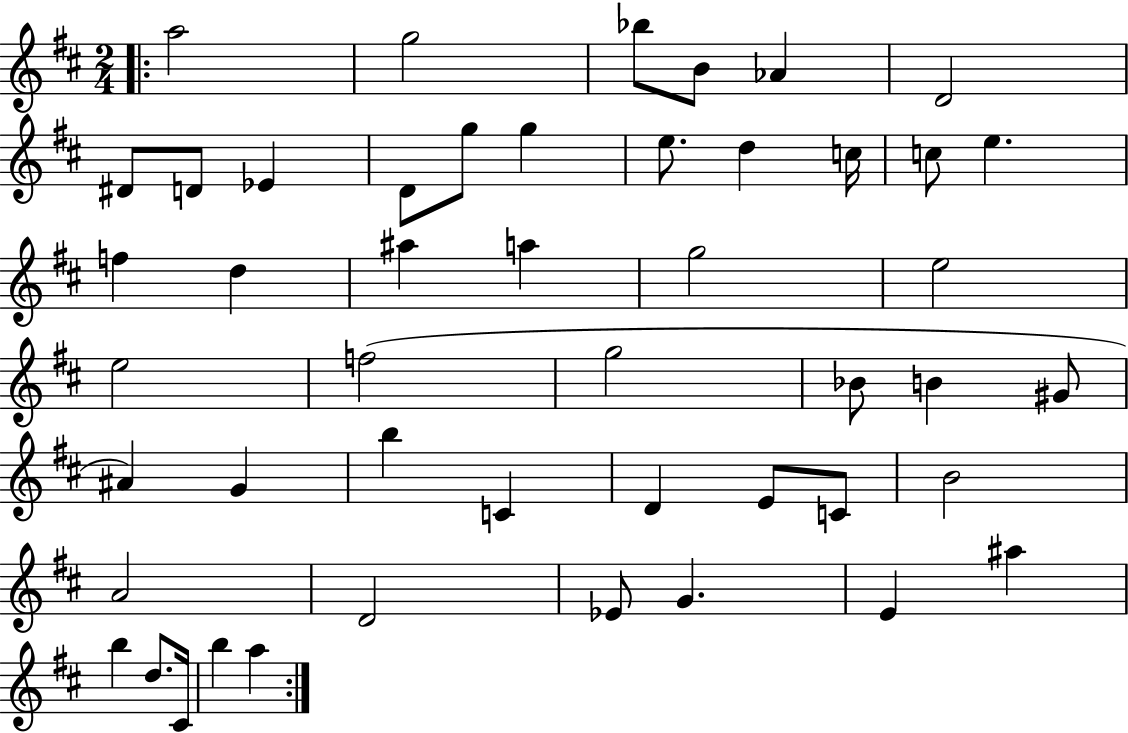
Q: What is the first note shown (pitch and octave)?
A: A5